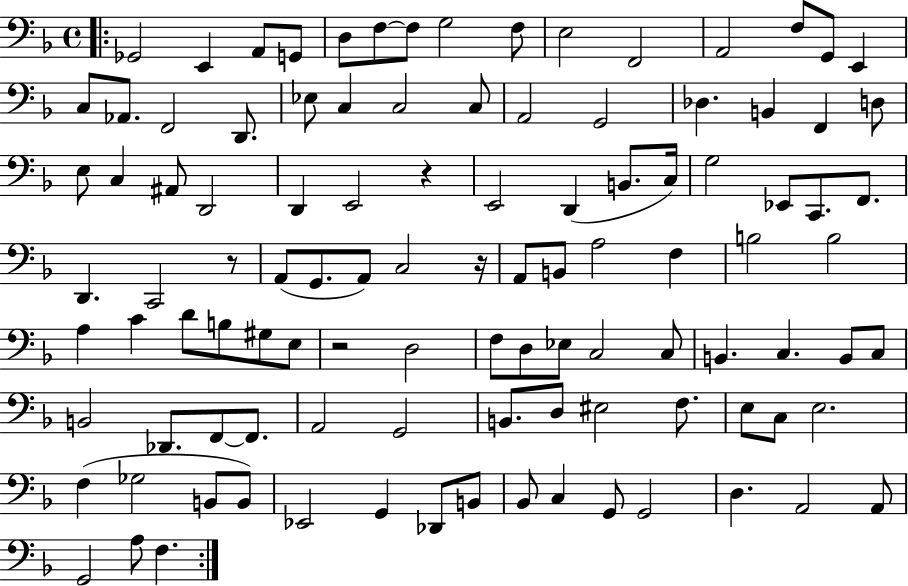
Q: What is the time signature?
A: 4/4